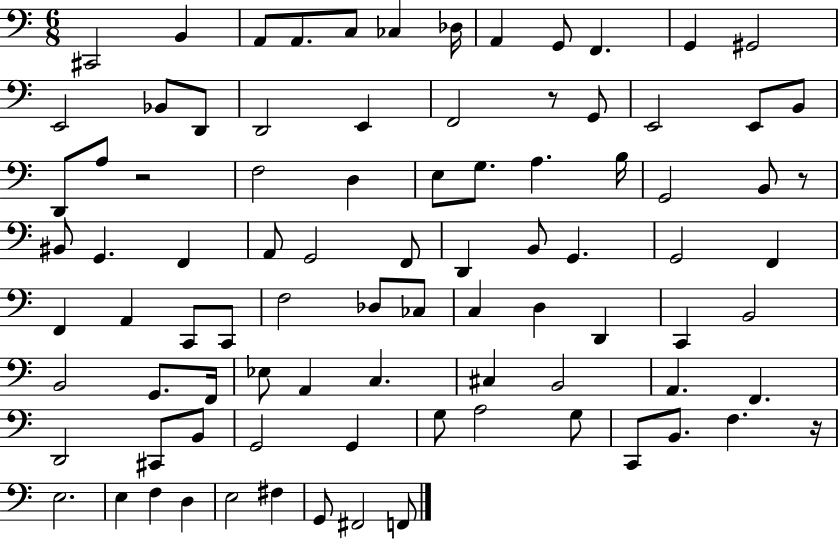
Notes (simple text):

C#2/h B2/q A2/e A2/e. C3/e Cb3/q Db3/s A2/q G2/e F2/q. G2/q G#2/h E2/h Bb2/e D2/e D2/h E2/q F2/h R/e G2/e E2/h E2/e B2/e D2/e A3/e R/h F3/h D3/q E3/e G3/e. A3/q. B3/s G2/h B2/e R/e B#2/e G2/q. F2/q A2/e G2/h F2/e D2/q B2/e G2/q. G2/h F2/q F2/q A2/q C2/e C2/e F3/h Db3/e Cb3/e C3/q D3/q D2/q C2/q B2/h B2/h G2/e. F2/s Eb3/e A2/q C3/q. C#3/q B2/h A2/q. F2/q. D2/h C#2/e B2/e G2/h G2/q G3/e A3/h G3/e C2/e B2/e. F3/q. R/s E3/h. E3/q F3/q D3/q E3/h F#3/q G2/e F#2/h F2/e